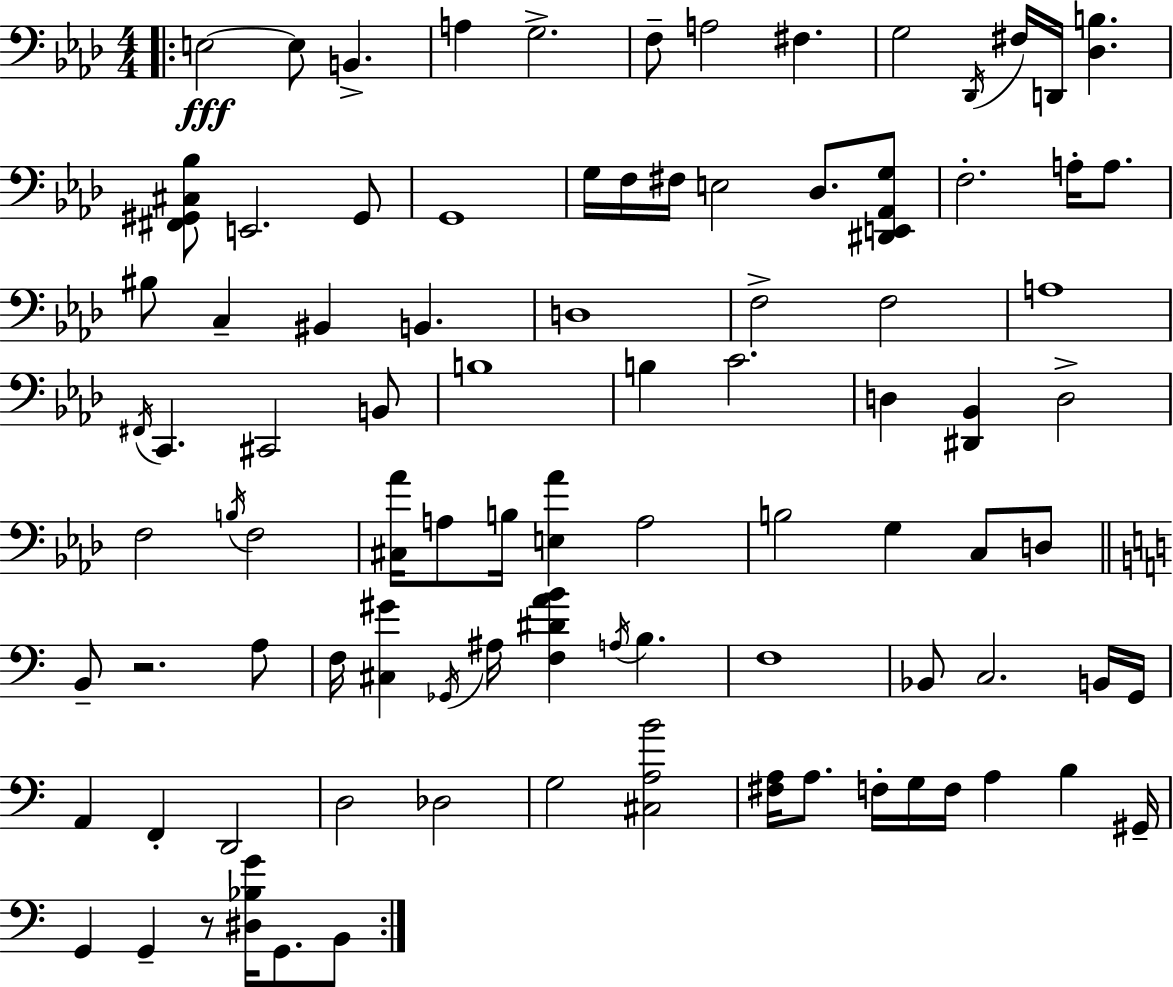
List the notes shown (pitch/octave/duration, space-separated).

E3/h E3/e B2/q. A3/q G3/h. F3/e A3/h F#3/q. G3/h {Db2/s} F#3/s D2/s [Db3,B3]/q. [F#2,G#2,C#3,Bb3]/e E2/h. G#2/e G2/w G3/s F3/s F#3/s E3/h Db3/e. [D#2,E2,Ab2,G3]/e F3/h. A3/s A3/e. B#3/e C3/q B#2/q B2/q. D3/w F3/h F3/h A3/w {F#2/s} C2/q. C#2/h B2/e B3/w B3/q C4/h. D3/q [D#2,Bb2]/q D3/h F3/h {B3/s} F3/h [C#3,Ab4]/s A3/e B3/s [E3,Ab4]/q A3/h B3/h G3/q C3/e D3/e B2/e R/h. A3/e F3/s [C#3,G#4]/q {Gb2/s} A#3/s [F3,D#4,A4,B4]/q {A3/s} B3/q. F3/w Bb2/e C3/h. B2/s G2/s A2/q F2/q D2/h D3/h Db3/h G3/h [C#3,A3,B4]/h [F#3,A3]/s A3/e. F3/s G3/s F3/s A3/q B3/q G#2/s G2/q G2/q R/e [D#3,Bb3,G4]/s G2/e. B2/e